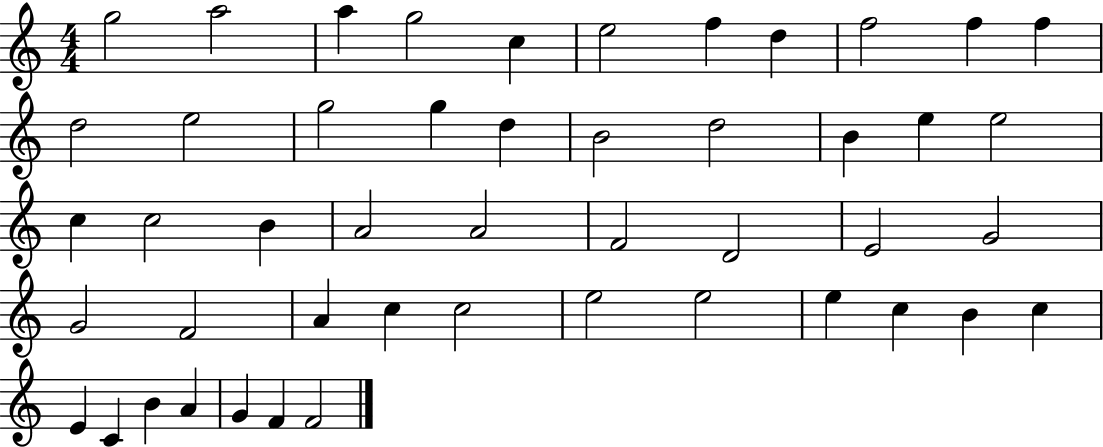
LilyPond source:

{
  \clef treble
  \numericTimeSignature
  \time 4/4
  \key c \major
  g''2 a''2 | a''4 g''2 c''4 | e''2 f''4 d''4 | f''2 f''4 f''4 | \break d''2 e''2 | g''2 g''4 d''4 | b'2 d''2 | b'4 e''4 e''2 | \break c''4 c''2 b'4 | a'2 a'2 | f'2 d'2 | e'2 g'2 | \break g'2 f'2 | a'4 c''4 c''2 | e''2 e''2 | e''4 c''4 b'4 c''4 | \break e'4 c'4 b'4 a'4 | g'4 f'4 f'2 | \bar "|."
}